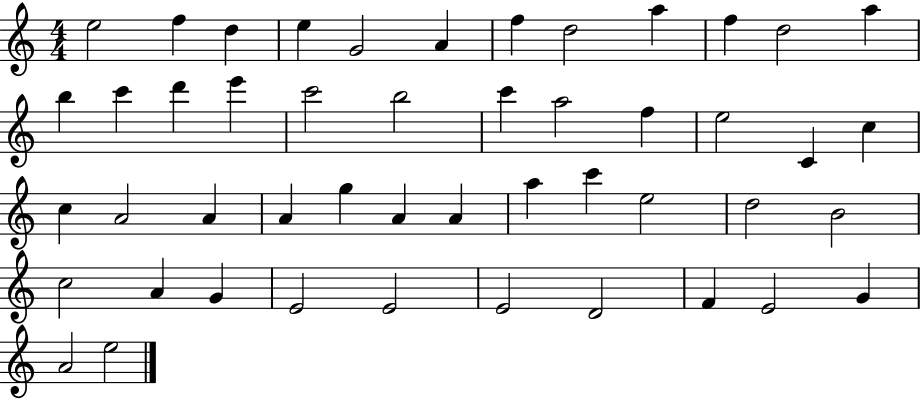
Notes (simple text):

E5/h F5/q D5/q E5/q G4/h A4/q F5/q D5/h A5/q F5/q D5/h A5/q B5/q C6/q D6/q E6/q C6/h B5/h C6/q A5/h F5/q E5/h C4/q C5/q C5/q A4/h A4/q A4/q G5/q A4/q A4/q A5/q C6/q E5/h D5/h B4/h C5/h A4/q G4/q E4/h E4/h E4/h D4/h F4/q E4/h G4/q A4/h E5/h